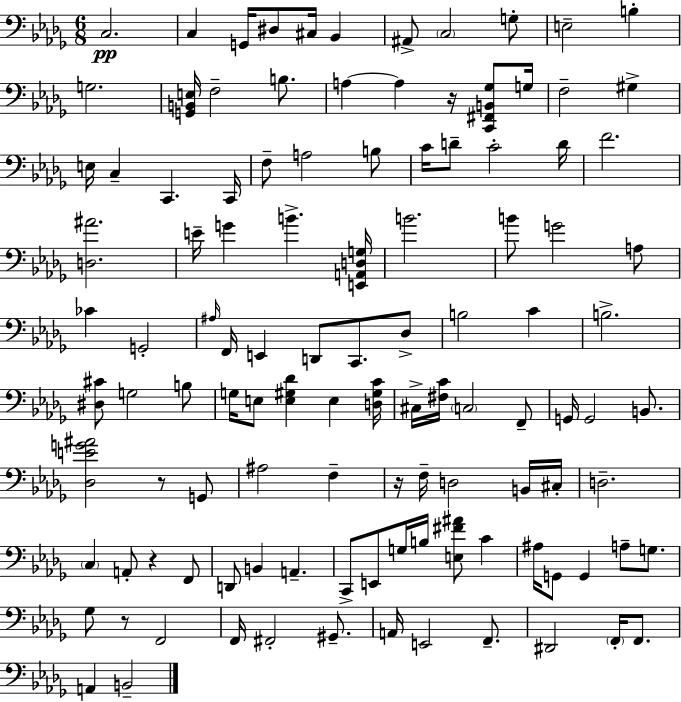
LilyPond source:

{
  \clef bass
  \numericTimeSignature
  \time 6/8
  \key bes \minor
  c2.\pp | c4 g,16 dis8 cis16 bes,4 | ais,8-> \parenthesize c2 g8-. | e2-- b4-. | \break g2. | <g, b, e>16 f2-- b8. | a4~ a4 r16 <c, fis, b, ges>8 g16 | f2-- gis4-> | \break e16 c4-- c,4. c,16 | f8-- a2 b8 | c'16 d'8-- c'2-. d'16 | f'2. | \break <d ais'>2. | e'16-- g'4 b'4.-> <e, a, d g>16 | b'2. | b'8 g'2 a8 | \break ces'4 g,2-. | \grace { ais16 } f,16 e,4 d,8 c,8. des8-> | b2 c'4 | b2.-> | \break <dis cis'>8 g2 b8 | g16 e8 <e gis des'>4 e4 <d gis c'>16 | cis16-> <fis c'>16 \parenthesize c2 f,8-- | g,16 g,2 b,8. | \break <des e' g' ais'>2 r8 g,8 | ais2 f4-- | r16 f16-- d2 b,16 cis16-. | d2.-- | \break \parenthesize c4 a,8-. r4 f,8 | d,8 b,4 a,4.-- | c,8-> e,8 g16 b16 <e fis' ais'>8 c'4 | ais16 g,8 g,4 a8-- g8. | \break ges8 r8 f,2 | f,16 fis,2-. gis,8.-- | a,16 e,2 f,8.-- | dis,2 \parenthesize f,16-. f,8. | \break a,4 b,2-- | \bar "|."
}